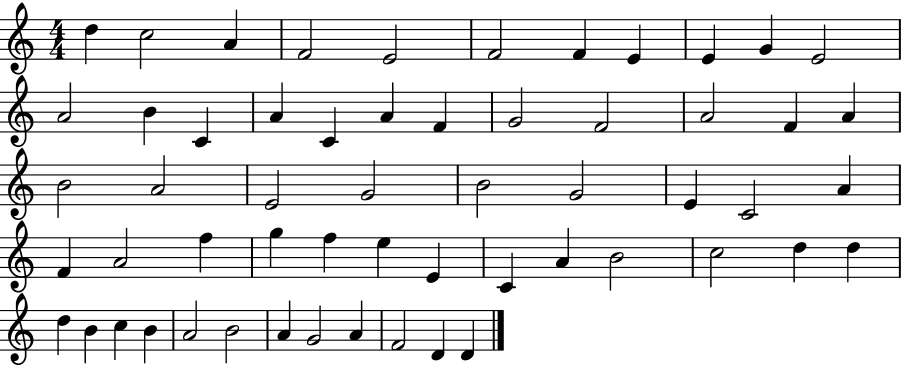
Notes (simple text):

D5/q C5/h A4/q F4/h E4/h F4/h F4/q E4/q E4/q G4/q E4/h A4/h B4/q C4/q A4/q C4/q A4/q F4/q G4/h F4/h A4/h F4/q A4/q B4/h A4/h E4/h G4/h B4/h G4/h E4/q C4/h A4/q F4/q A4/h F5/q G5/q F5/q E5/q E4/q C4/q A4/q B4/h C5/h D5/q D5/q D5/q B4/q C5/q B4/q A4/h B4/h A4/q G4/h A4/q F4/h D4/q D4/q